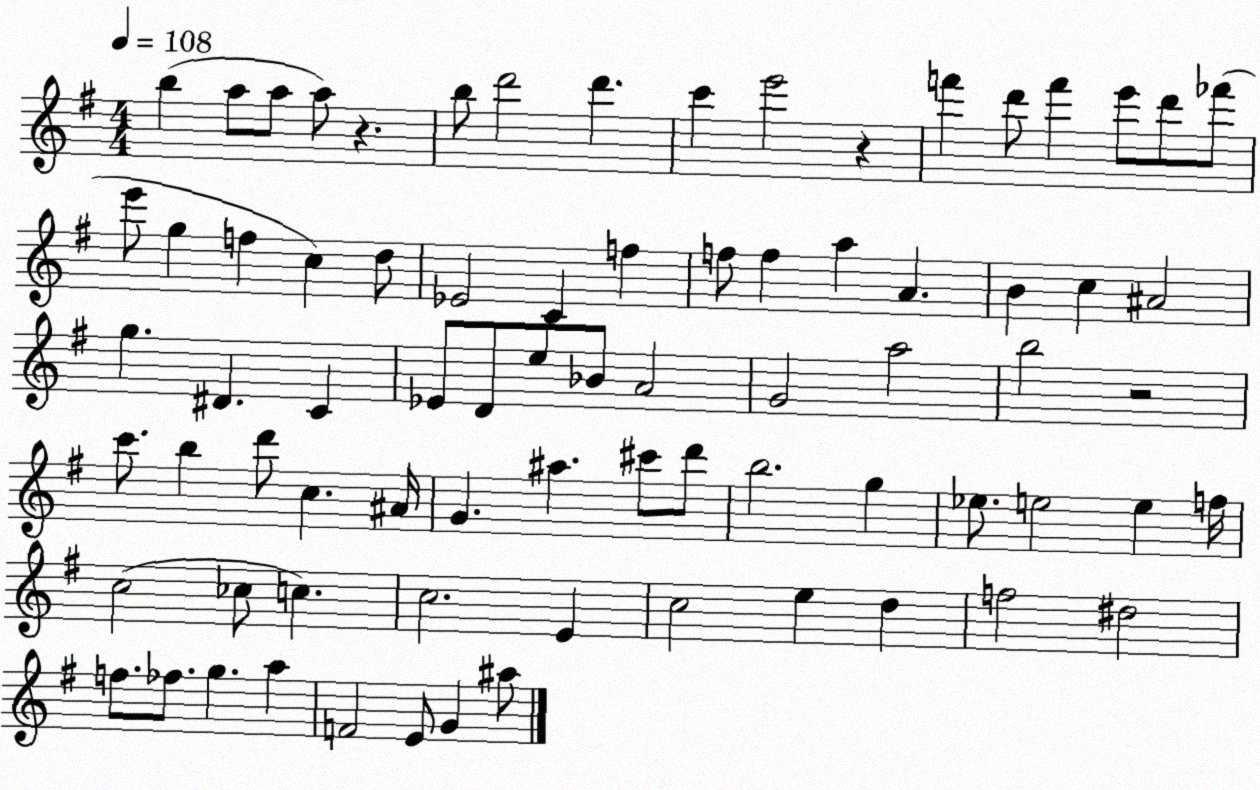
X:1
T:
M:4/4
L:1/8
Q:1/4=108
K:G
(b2 a a a) z3 | b d'4 d'3 | c'2 e'4 z2 | =f'2 d' =f'2 e' d' (_f' |
e' g2 =f2 c2) d | _E4 C2 =f2 | =f =f2 a2 A3 | B2 c2 ^A4 |
g3 ^D3 C2 | _E D =e _B A4 | G4 a4 | b4 z4 |
c'3/2 b2 d' c3 ^A/2 | G3 ^a3 ^c' d' | b6 g2 | _e3/2 =e4 =e2 =f/2 |
(c4 _c =c3) | c6 E2 | c4 e2 d2 | =f4 ^d4 |
=f3/2 _f3/2 g3 a2 | =F4 E G2 ^a |]